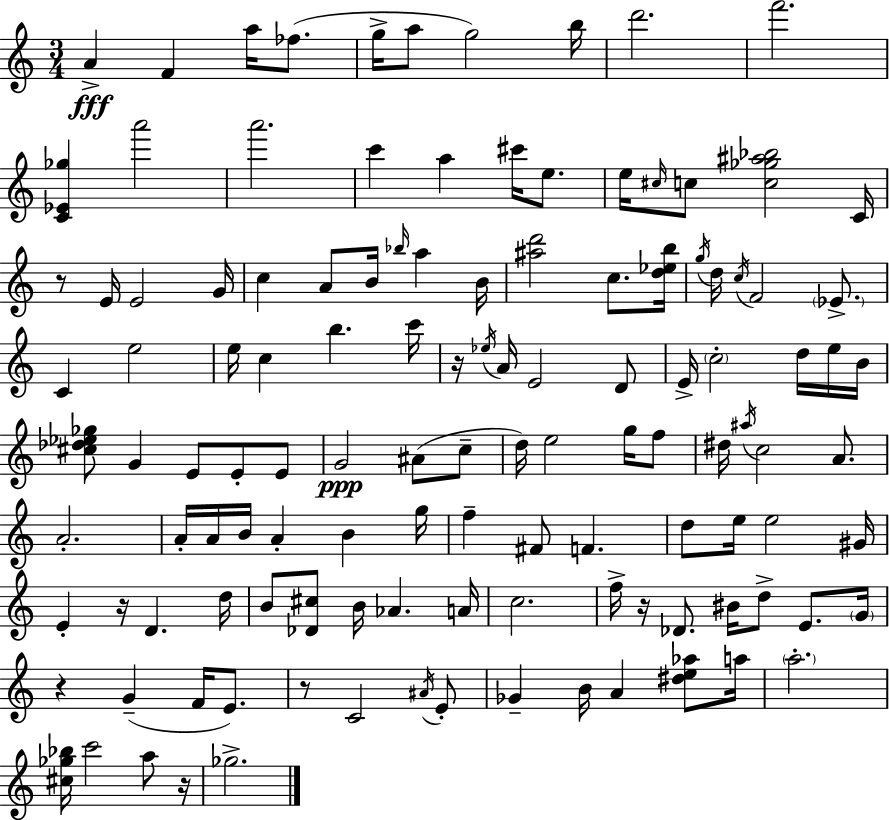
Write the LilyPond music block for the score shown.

{
  \clef treble
  \numericTimeSignature
  \time 3/4
  \key a \minor
  a'4->\fff f'4 a''16 fes''8.( | g''16-> a''8 g''2) b''16 | d'''2. | f'''2. | \break <c' ees' ges''>4 a'''2 | a'''2. | c'''4 a''4 cis'''16 e''8. | e''16 \grace { cis''16 } c''8 <c'' ges'' ais'' bes''>2 c'16 | \break r8 e'16 e'2 g'16 | c''4 a'8 b'16 \grace { bes''16 } a''4 b'16 | <ais'' d'''>2 c''8. <d'' ees'' b''>16 | \acciaccatura { g''16 } d''16 \acciaccatura { c''16 } f'2 \parenthesize ees'8.-> | \break c'4 e''2 | e''16 c''4 b''4. c'''16 | r16 \acciaccatura { ees''16 } a'16 e'2 d'8 | e'16-> \parenthesize c''2-. d''16 e''16 b'16 | \break <cis'' des'' ees'' ges''>8 g'4 e'8 e'8-. e'8 | g'2\ppp ais'8( c''8-- | d''16) e''2 g''16 f''8 | dis''16 \acciaccatura { ais''16 } c''2 a'8. | \break a'2.-. | a'16-. a'16 b'16 a'4-. b'4 g''16 | f''4-- fis'8 f'4. | d''8 e''16 e''2 gis'16 | \break e'4-. r16 d'4. d''16 | b'8 <des' cis''>8 b'16 aes'4. a'16 | c''2. | f''16-> r16 des'8. bis'16 d''8-> e'8. \parenthesize g'16 | \break r4 g'4--( f'16 e'8.) | r8 c'2 \acciaccatura { ais'16 } e'8-. | ges'4-- b'16 a'4 <dis'' e'' aes''>8 a''16 | \parenthesize a''2.-. | \break <cis'' ges'' bes''>16 c'''2 a''8 r16 | ges''2.-> | \bar "|."
}